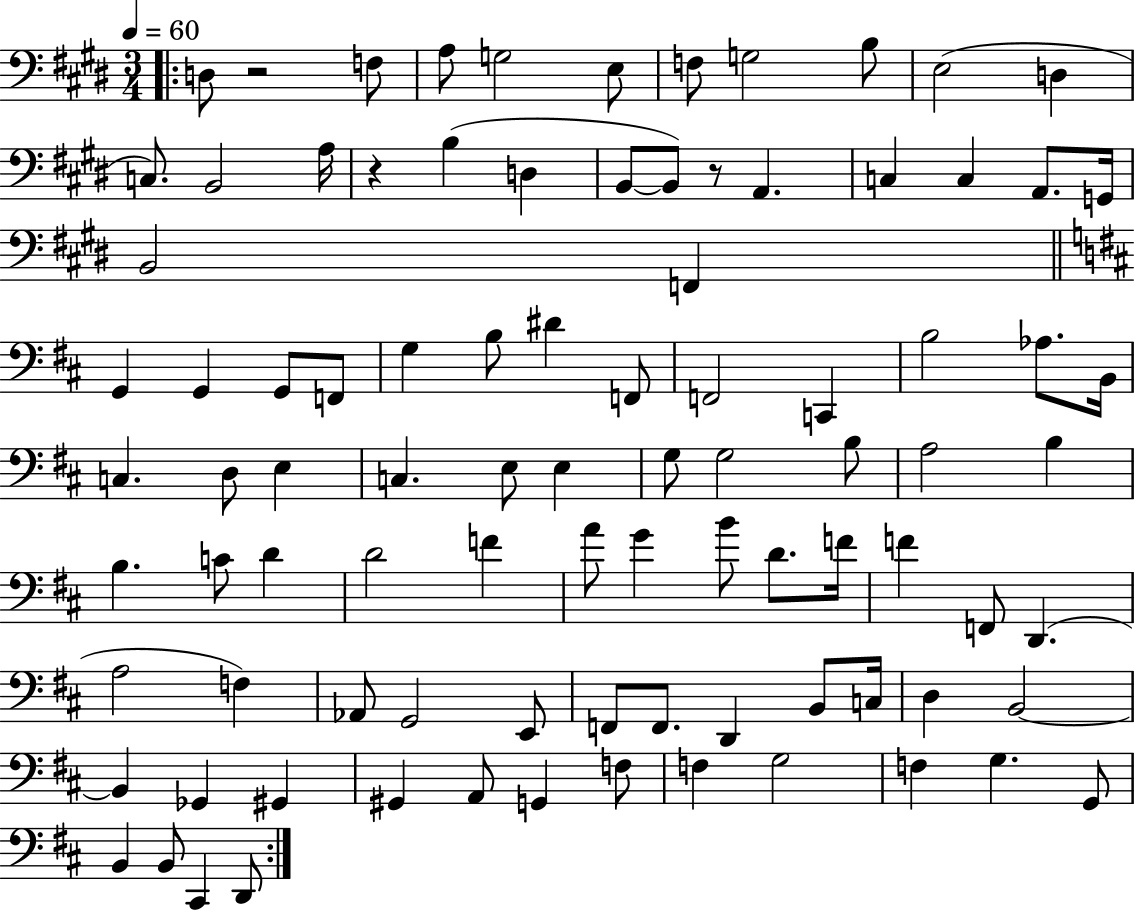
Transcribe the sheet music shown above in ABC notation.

X:1
T:
M:3/4
L:1/8
Q:1/4=60
K:E clef=bass
|: =D, z4 =F, | A, =G,4 E, | =F, =G,4 B, | (E,4 =D,2 |
=C,3/2) B,,4 A,/2 | z2 (B,2 =D,2 | B,,- B,,) z A,,3 | =C,2 =C,2 A,,3/2 =G,,/2 |
B,,4 =F,,2 ||
K:Bm clef=bass
G,,2 G,,2 G,, =F,, | G,2 B, ^D2 =F,, | =F,,4 =C,,2 | B,4 _A,3/2 B,,/2 |
=C,3 D, E,2 | =C,3 E, E,2 | G, G,4 B, | A,4 B,2 |
B,3 =C D2 | D4 =F2 | A G2 B D3/2 =F/2 | =F2 =F,, (D,,3 |
A,4 =F,2) | _A,, G,,4 E,, | =F,, =F,,3/2 D,,2 B,, =C,/2 | D,2 B,,4- |
B,,2 _G,,2 ^G,,2 | ^G,,2 A,, =G,,2 =F, | =F,2 G,4 | =F,2 G,3 G,, |
B,,2 B,, C,,2 D,, :|